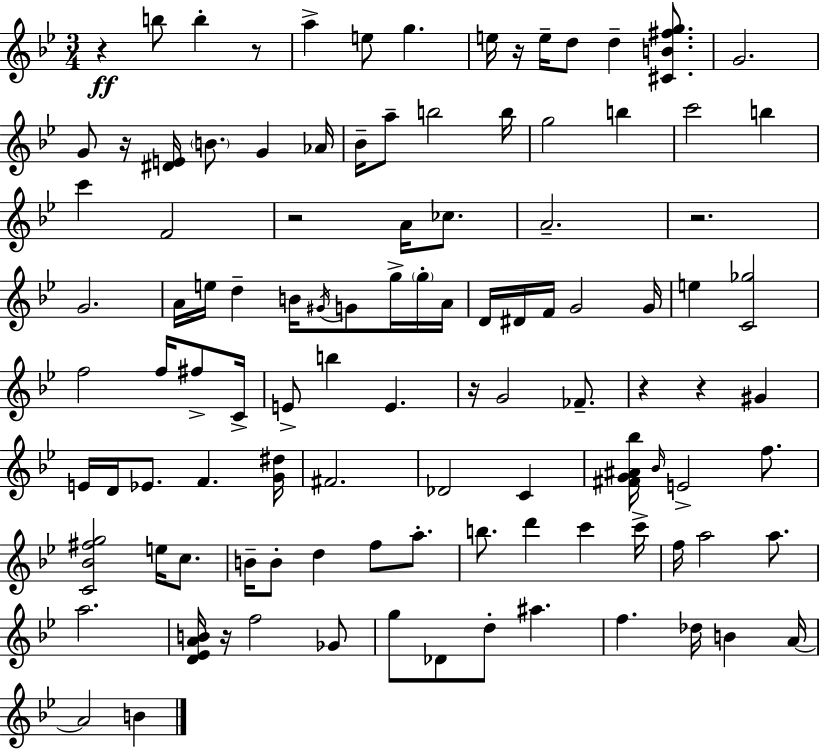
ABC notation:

X:1
T:
M:3/4
L:1/8
K:Gm
!ff!z2 =b .=b2 z | !accent!a2 =e g3 | =e/2 z/2 !tenuto!=e/2 d !tenuto!d2 [^C=B^fg]3/2 | G6 |
G z/2 [^D=E]/2 =B3/2 G2 _A/2 | !tenuto!B/2 !tenuto!a =b4 =b/2 | g4 =b2 | c'4 =b2 |
c'2 F4 | z4 A/2 _c3/2 | !tenuto!A6 | z6 |
G6 | A/2 =e/2 !tenuto!d2 =B/2 {/^G/2} =G !accent!=g/2 .=g/2 A/2 | D/2 ^D/2 F/2 G4 G/2 | =e2 [C_g]4 |
f4 f/2 !accent!^f !accent!C/2 | !accent!=E =b2 =E3 | z/2 G4 !tenuto!_F3/2 | z2 z2 ^G2 |
=E/2 D/2 _E3/2 F3 [G^d]/2 | ^F6 | _D4 C2 | [^FG^Ab]/2 {B/2} !accent!=E4 =f3/2 |
[CB^fg]4 =e/2 c3/2 | !tenuto!=B/2 .=B d2 f .a3/2 | =b3/2 d'2 c'2 !accent!c'/2 | f/2 a4 a3/2 |
a6 | [DEA=B]/2 z/2 f4 _G | g _D .=d ^a3 | f3 _d/2 =B2 A/2- |
A4 =B2 |]